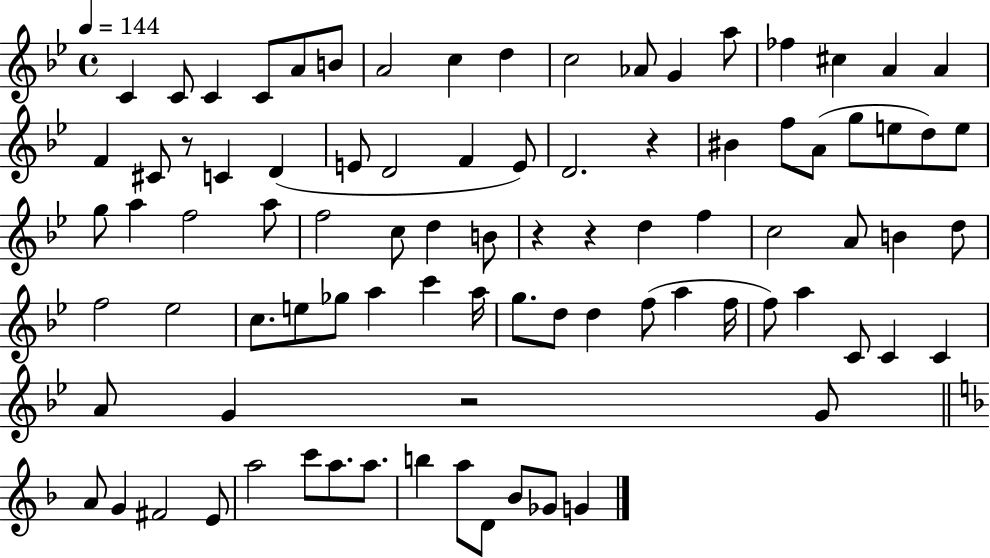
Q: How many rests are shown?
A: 5